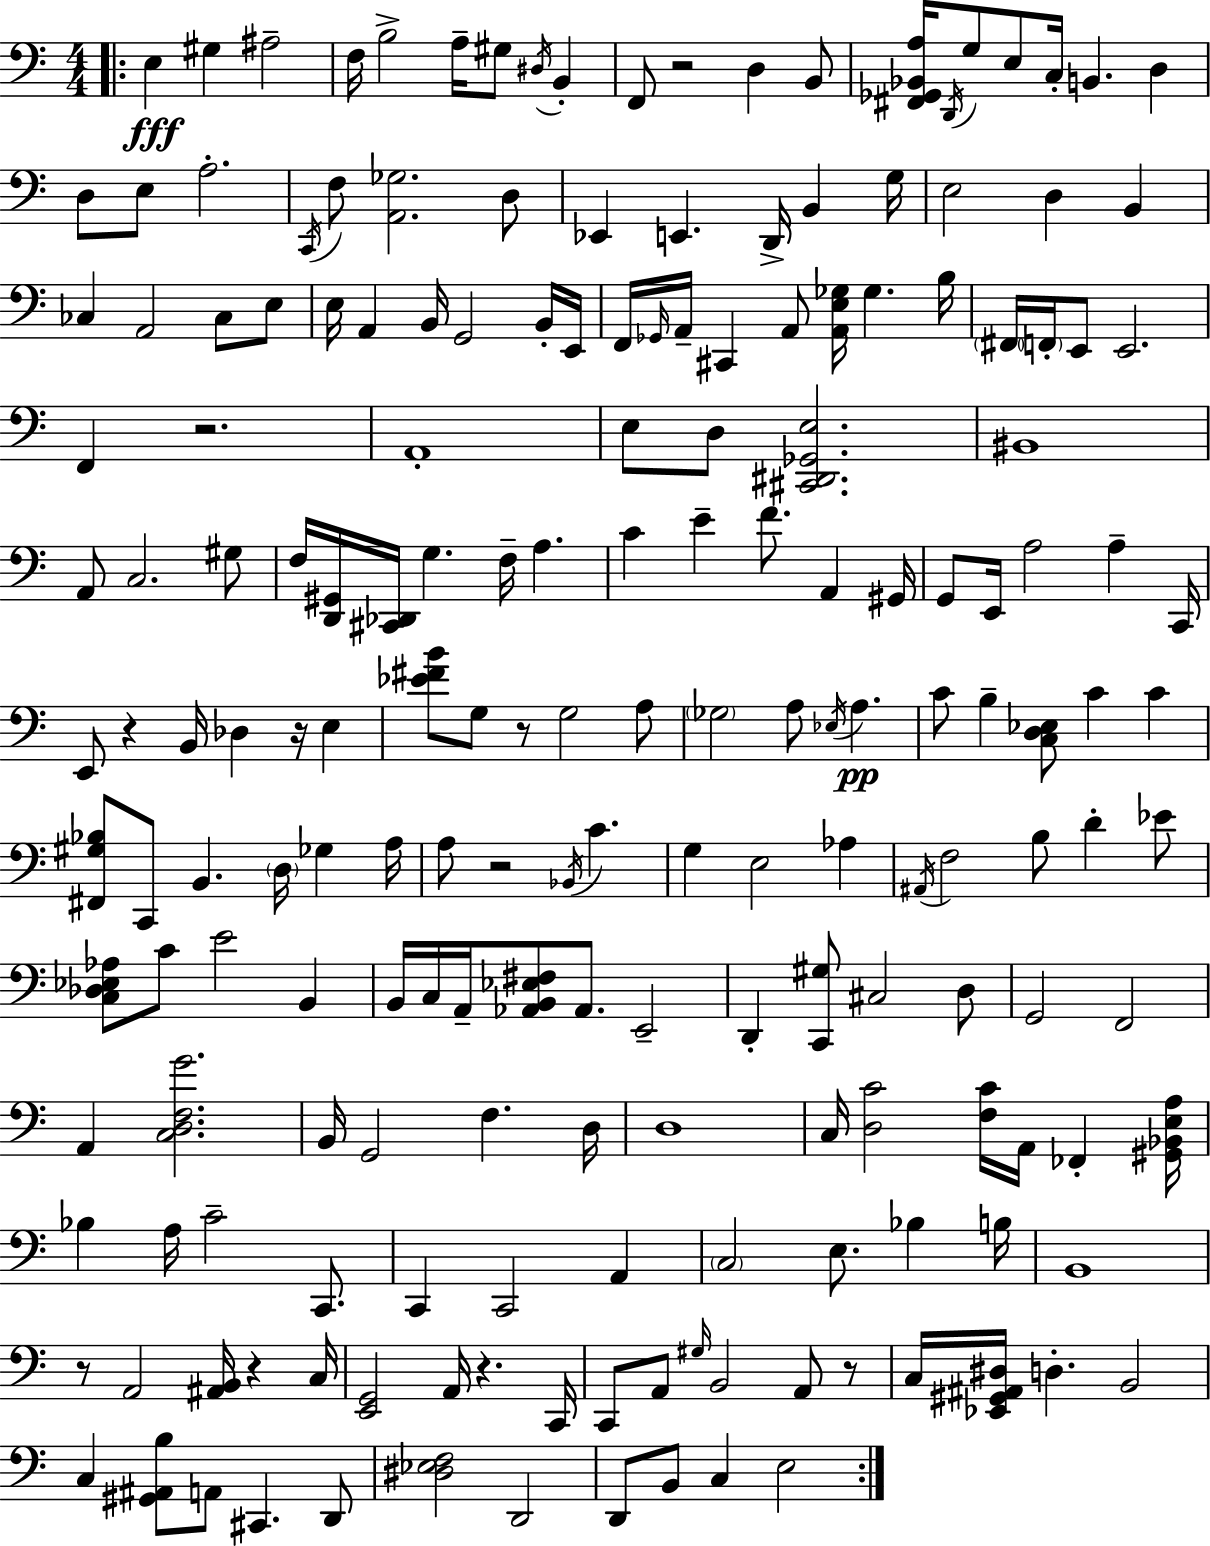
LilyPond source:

{
  \clef bass
  \numericTimeSignature
  \time 4/4
  \key c \major
  \repeat volta 2 { \bar ".|:" e4\fff gis4 ais2-- | f16 b2-> a16-- gis8 \acciaccatura { dis16 } b,4-. | f,8 r2 d4 b,8 | <fis, ges, bes, a>16 \acciaccatura { d,16 } g8 e8 c16-. b,4. d4 | \break d8 e8 a2.-. | \acciaccatura { c,16 } f8 <a, ges>2. d8 | ees,4 e,4. d,16-> b,4 g16 | e2 d4 b,4 | \break ces4 a,2 ces8 e8 | e16 a,4 b,16 g,2 b,16-. e,16 | f,16 \grace { ges,16 } a,16-- cis,4 a,8 <a, e ges>16 ges4. b16 | \parenthesize fis,16 \parenthesize f,16-. e,8 e,2. | \break f,4 r2. | a,1-. | e8 d8 <cis, dis, ges, e>2. | bis,1 | \break a,8 c2. gis8 | f16 <d, gis,>16 <cis, des,>16 g4. f16-- a4. | c'4 e'4-- f'8. a,4 gis,16 | g,8 e,16 a2 a4-- c,16 | \break e,8 r4 b,16 des4 r16 e4 | <ees' fis' b'>8 g8 r8 g2 a8 | \parenthesize ges2 a8 \acciaccatura { ees16 }\pp a4. | c'8 b4-- <c d ees>8 c'4 c'4 | \break <fis, gis bes>8 c,8 b,4. \parenthesize d16 ges4 a16 | a8 r2 \acciaccatura { bes,16 } c'4. | g4 e2 aes4 | \acciaccatura { ais,16 } f2 b8 d'4-. ees'8 | \break <c des ees aes>8 c'8 e'2 b,4 | b,16 c16 a,16-- <aes, b, ees fis>8 aes,8. e,2-- | d,4-. <c, gis>8 cis2 d8 | g,2 f,2 | \break a,4 <c d f g'>2. | b,16 g,2 f4. d16 | d1 | c16 <d c'>2 <f c'>16 a,16 fes,4-. <gis, bes, e a>16 | \break bes4 a16 c'2-- c,8. | c,4 c,2 a,4 | \parenthesize c2 e8. bes4 b16 | b,1 | \break r8 a,2 <ais, b,>16 r4 c16 | <e, g,>2 a,16 r4. c,16 | c,8 a,8 \grace { gis16 } b,2 a,8 r8 | c16 <ees, gis, ais, dis>16 d4.-. b,2 | \break c4 <gis, ais, b>8 a,8 cis,4. d,8 | <dis ees f>2 d,2 | d,8 b,8 c4 e2 | }
}